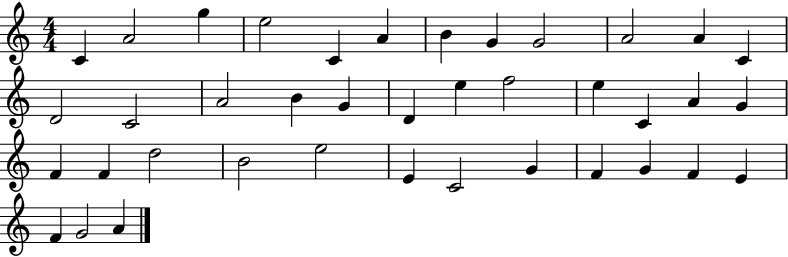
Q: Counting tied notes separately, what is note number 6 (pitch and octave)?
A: A4